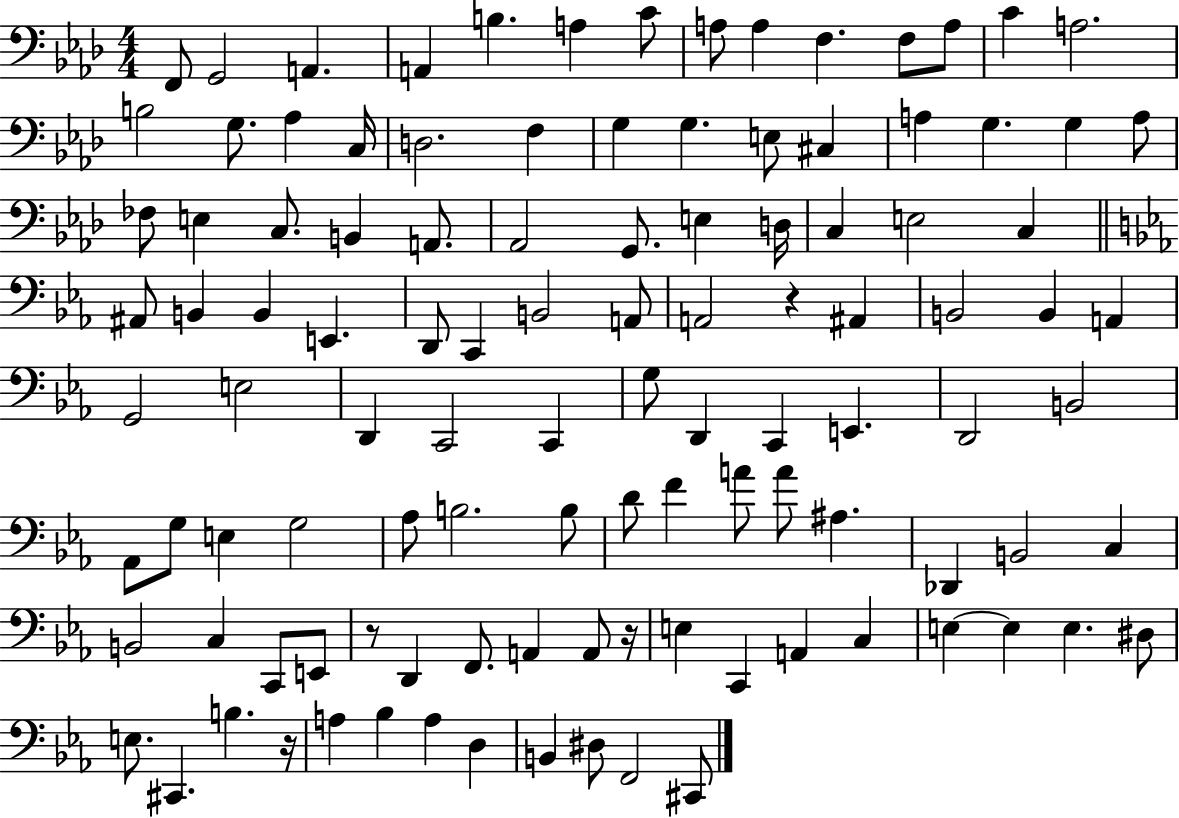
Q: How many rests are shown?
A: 4